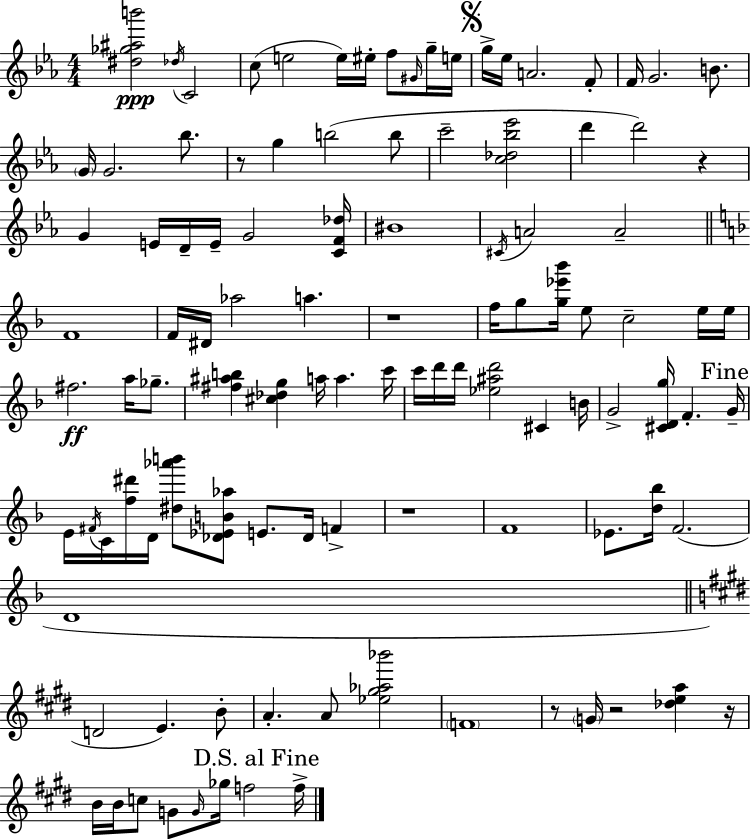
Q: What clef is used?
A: treble